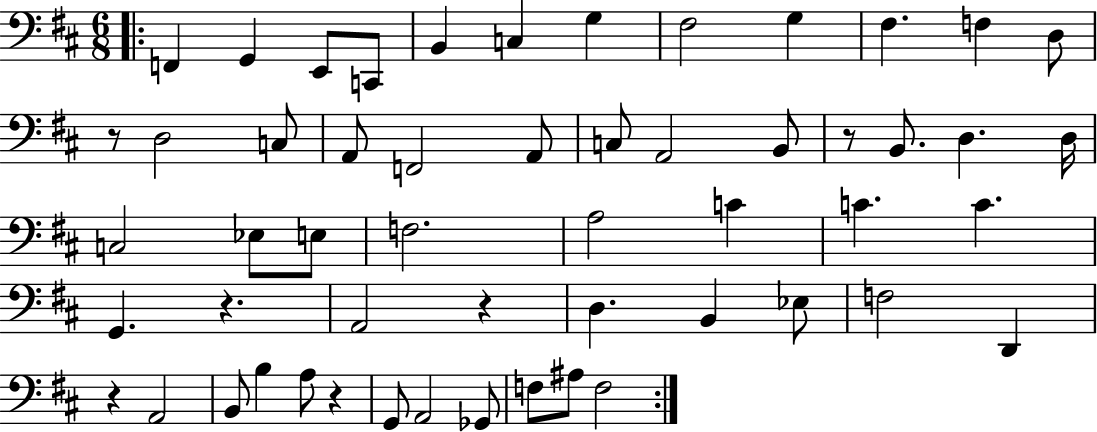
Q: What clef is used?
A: bass